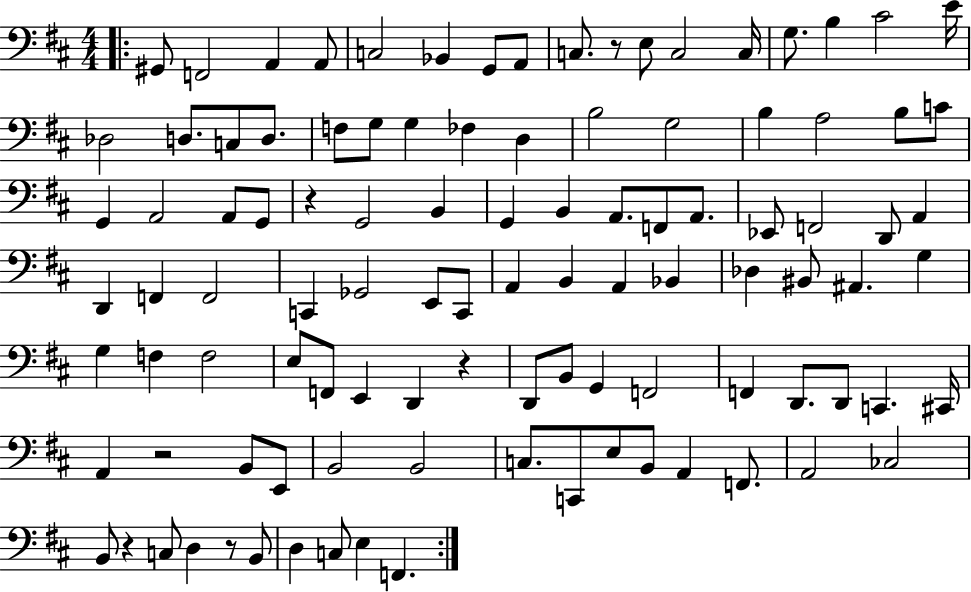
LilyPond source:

{
  \clef bass
  \numericTimeSignature
  \time 4/4
  \key d \major
  \repeat volta 2 { \bar ".|:" gis,8 f,2 a,4 a,8 | c2 bes,4 g,8 a,8 | c8. r8 e8 c2 c16 | g8. b4 cis'2 e'16 | \break des2 d8. c8 d8. | f8 g8 g4 fes4 d4 | b2 g2 | b4 a2 b8 c'8 | \break g,4 a,2 a,8 g,8 | r4 g,2 b,4 | g,4 b,4 a,8. f,8 a,8. | ees,8 f,2 d,8 a,4 | \break d,4 f,4 f,2 | c,4 ges,2 e,8 c,8 | a,4 b,4 a,4 bes,4 | des4 bis,8 ais,4. g4 | \break g4 f4 f2 | e8 f,8 e,4 d,4 r4 | d,8 b,8 g,4 f,2 | f,4 d,8. d,8 c,4. cis,16 | \break a,4 r2 b,8 e,8 | b,2 b,2 | c8. c,8 e8 b,8 a,4 f,8. | a,2 ces2 | \break b,8 r4 c8 d4 r8 b,8 | d4 c8 e4 f,4. | }
}